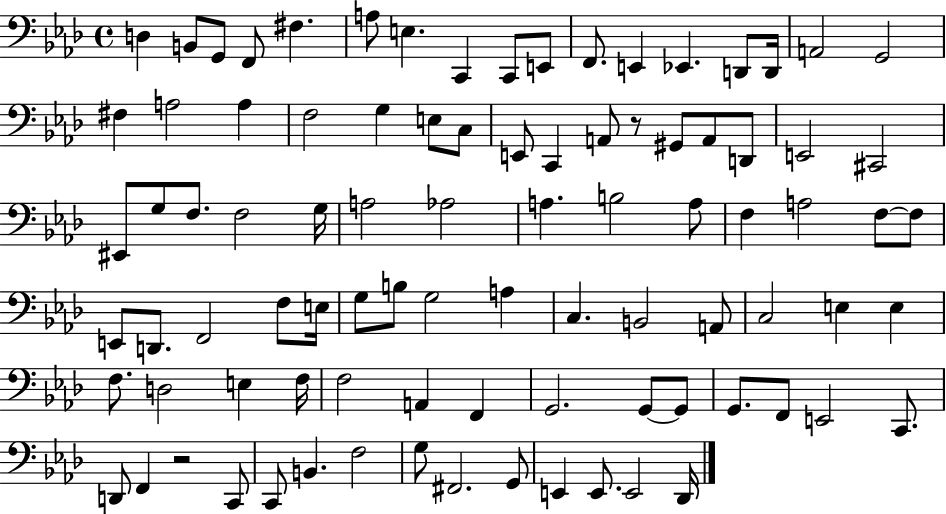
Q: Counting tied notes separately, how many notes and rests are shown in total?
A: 90